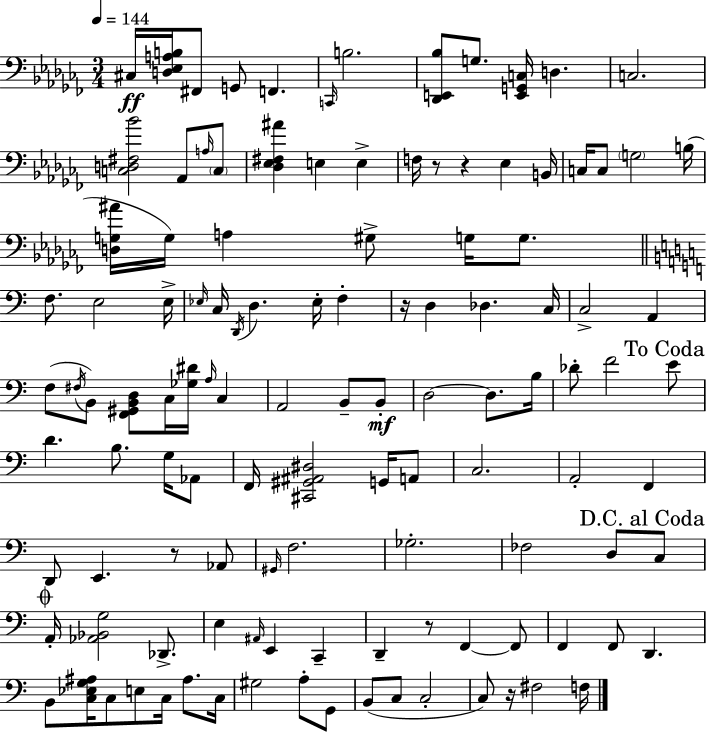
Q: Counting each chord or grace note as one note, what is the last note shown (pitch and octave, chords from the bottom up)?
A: F3